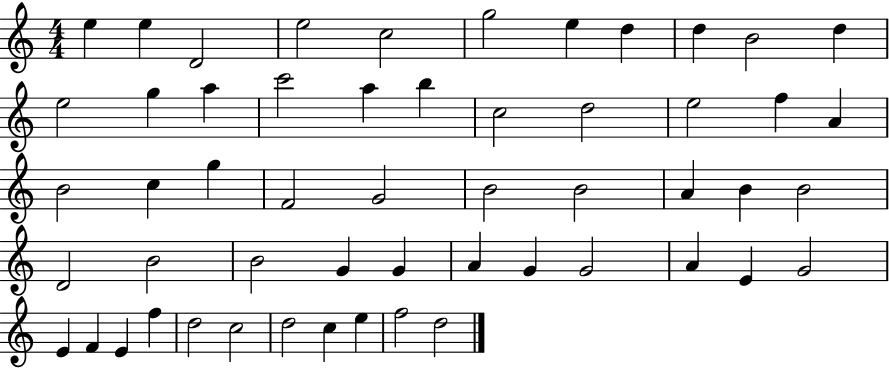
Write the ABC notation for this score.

X:1
T:
M:4/4
L:1/8
K:C
e2 e2 D4 | e4 c4 | g4 e2 d2 | d2 B4 d2 |
e4 g2 a2 | c'4 a2 b2 | c4 d4 | e4 f2 A2 |
B4 c2 g2 | F4 G4 | B4 B4 | A2 B2 B4 |
D4 B4 | B4 G2 G2 | A2 G2 G4 | A2 E2 G4 |
E2 F2 E2 f2 | d4 c4 | d4 c2 e2 | f4 d4 |]